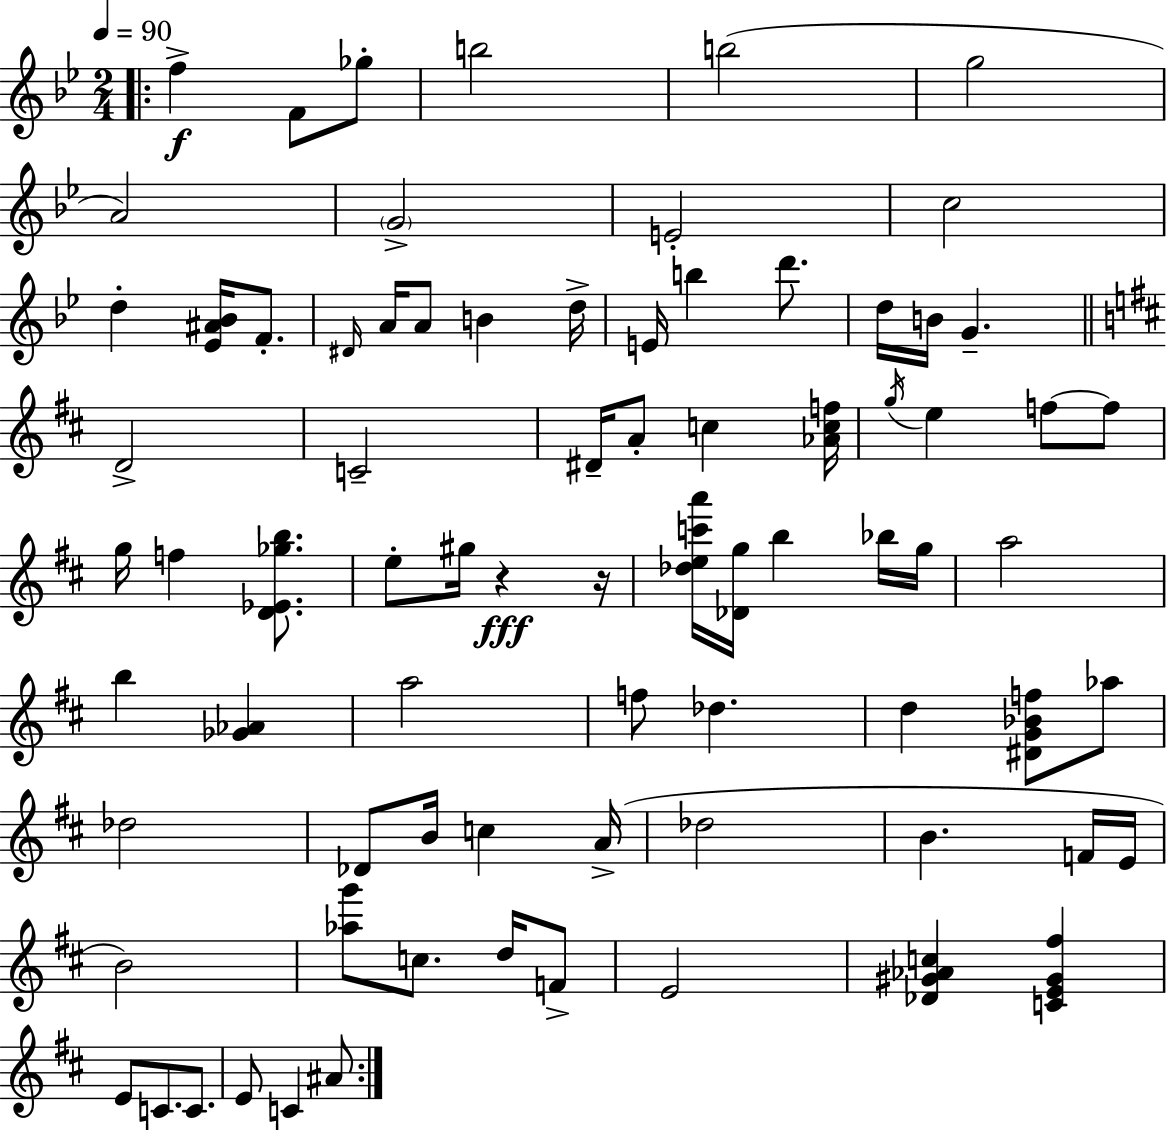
{
  \clef treble
  \numericTimeSignature
  \time 2/4
  \key bes \major
  \tempo 4 = 90
  \repeat volta 2 { \bar ".|:" f''4->\f f'8 ges''8-. | b''2 | b''2( | g''2 | \break a'2) | \parenthesize g'2-> | e'2-. | c''2 | \break d''4-. <ees' ais' bes'>16 f'8.-. | \grace { dis'16 } a'16 a'8 b'4 d''16-> | e'16 b''4 d'''8. | d''16 b'16 g'4.-- | \break \bar "||" \break \key d \major d'2-> | c'2-- | dis'16-- a'8-. c''4 <aes' c'' f''>16 | \acciaccatura { g''16 } e''4 f''8~ f''8 | \break g''16 f''4 <d' ees' ges'' b''>8. | e''8-. gis''16 r4\fff r16 | <des'' e'' c''' a'''>16 <des' g''>16 b''4 bes''16 g''16 | a''2 | \break b''4 <ges' aes'>4 | a''2 | f''8 des''4. | d''4 <dis' g' bes' f''>8 aes''8 | \break des''2 | des'8 b'16 c''4 a'16->( | des''2 | b'4. f'16 e'16 | \break b'2) | <aes'' g'''>8 c''8. d''16 f'8-> | e'2 | <des' gis' aes' c''>4 <c' e' gis' fis''>4 | \break e'8 c'8. c'8. | e'8 c'4 ais'8 | }
}